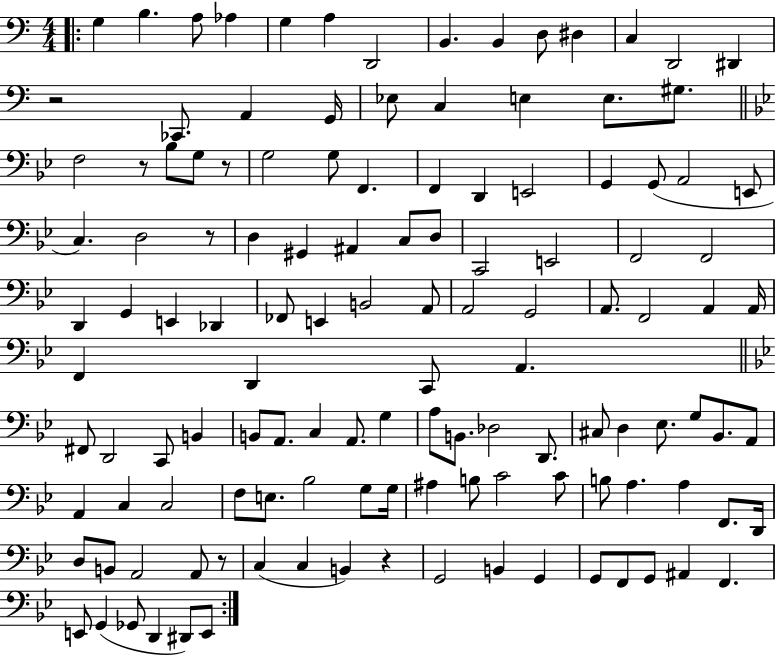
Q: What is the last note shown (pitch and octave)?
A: E2